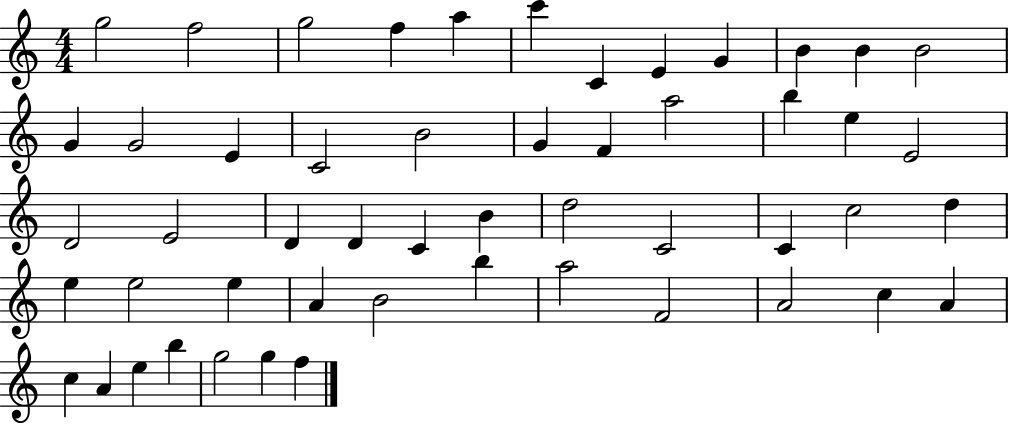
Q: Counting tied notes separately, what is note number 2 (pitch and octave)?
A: F5